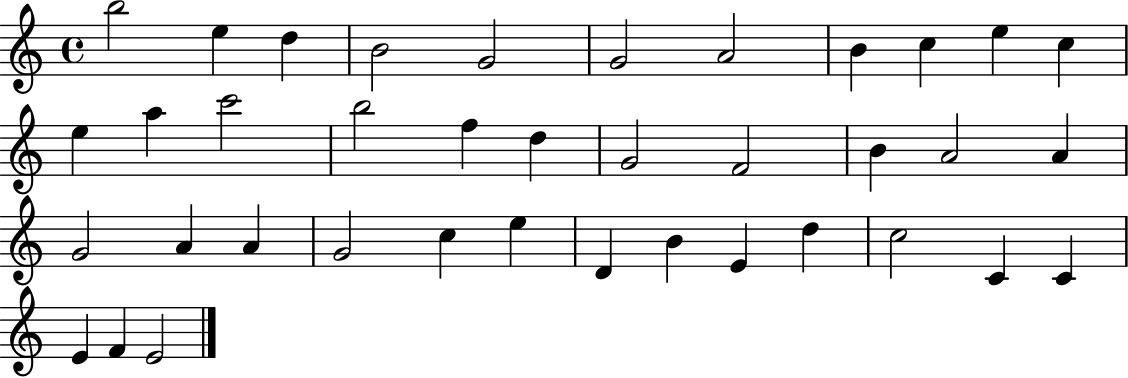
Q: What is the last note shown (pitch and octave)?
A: E4